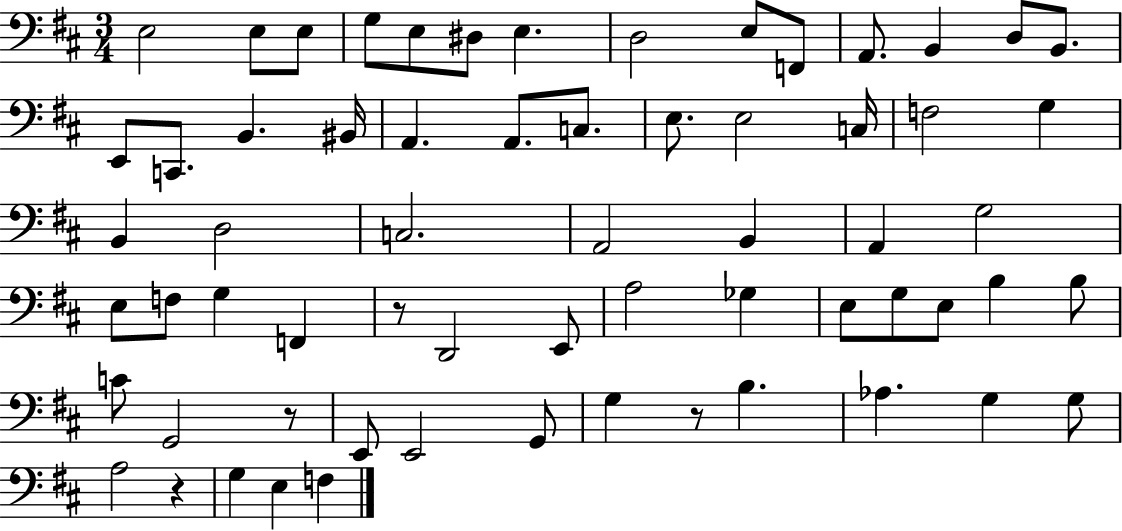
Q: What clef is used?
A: bass